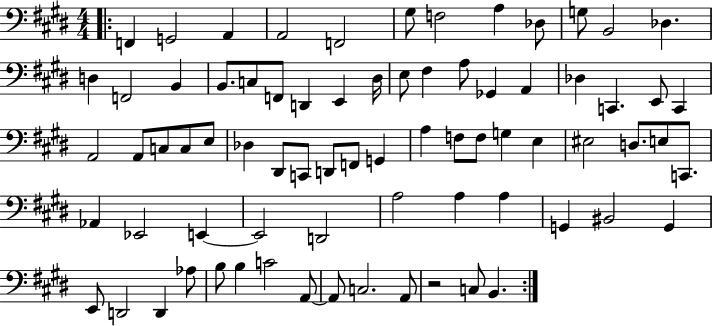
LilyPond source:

{
  \clef bass
  \numericTimeSignature
  \time 4/4
  \key e \major
  \repeat volta 2 { \bar ".|:" f,4 g,2 a,4 | a,2 f,2 | gis8 f2 a4 des8 | g8 b,2 des4. | \break d4 f,2 b,4 | b,8. c8 f,8 d,4 e,4 dis16 | e8 fis4 a8 ges,4 a,4 | des4 c,4. e,8 c,4 | \break a,2 a,8 c8 c8 e8 | des4 dis,8 c,8 d,8 f,8 g,4 | a4 f8 f8 g4 e4 | eis2 d8. e8 c,8. | \break aes,4 ees,2 e,4~ | e,2 d,2 | a2 a4 a4 | g,4 bis,2 g,4 | \break e,8 d,2 d,4 aes8 | b8 b4 c'2 a,8~ | a,8 c2. a,8 | r2 c8 b,4. | \break }
}